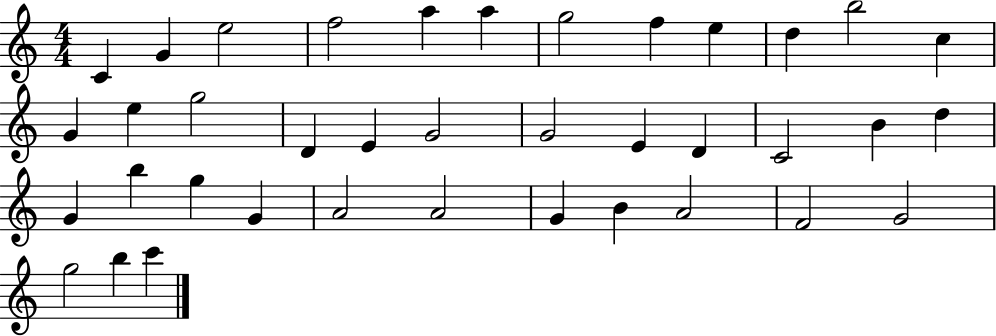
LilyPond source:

{
  \clef treble
  \numericTimeSignature
  \time 4/4
  \key c \major
  c'4 g'4 e''2 | f''2 a''4 a''4 | g''2 f''4 e''4 | d''4 b''2 c''4 | \break g'4 e''4 g''2 | d'4 e'4 g'2 | g'2 e'4 d'4 | c'2 b'4 d''4 | \break g'4 b''4 g''4 g'4 | a'2 a'2 | g'4 b'4 a'2 | f'2 g'2 | \break g''2 b''4 c'''4 | \bar "|."
}